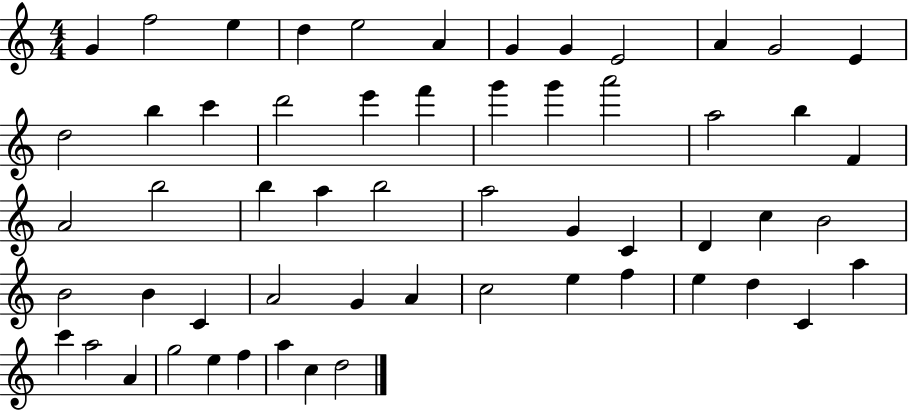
G4/q F5/h E5/q D5/q E5/h A4/q G4/q G4/q E4/h A4/q G4/h E4/q D5/h B5/q C6/q D6/h E6/q F6/q G6/q G6/q A6/h A5/h B5/q F4/q A4/h B5/h B5/q A5/q B5/h A5/h G4/q C4/q D4/q C5/q B4/h B4/h B4/q C4/q A4/h G4/q A4/q C5/h E5/q F5/q E5/q D5/q C4/q A5/q C6/q A5/h A4/q G5/h E5/q F5/q A5/q C5/q D5/h